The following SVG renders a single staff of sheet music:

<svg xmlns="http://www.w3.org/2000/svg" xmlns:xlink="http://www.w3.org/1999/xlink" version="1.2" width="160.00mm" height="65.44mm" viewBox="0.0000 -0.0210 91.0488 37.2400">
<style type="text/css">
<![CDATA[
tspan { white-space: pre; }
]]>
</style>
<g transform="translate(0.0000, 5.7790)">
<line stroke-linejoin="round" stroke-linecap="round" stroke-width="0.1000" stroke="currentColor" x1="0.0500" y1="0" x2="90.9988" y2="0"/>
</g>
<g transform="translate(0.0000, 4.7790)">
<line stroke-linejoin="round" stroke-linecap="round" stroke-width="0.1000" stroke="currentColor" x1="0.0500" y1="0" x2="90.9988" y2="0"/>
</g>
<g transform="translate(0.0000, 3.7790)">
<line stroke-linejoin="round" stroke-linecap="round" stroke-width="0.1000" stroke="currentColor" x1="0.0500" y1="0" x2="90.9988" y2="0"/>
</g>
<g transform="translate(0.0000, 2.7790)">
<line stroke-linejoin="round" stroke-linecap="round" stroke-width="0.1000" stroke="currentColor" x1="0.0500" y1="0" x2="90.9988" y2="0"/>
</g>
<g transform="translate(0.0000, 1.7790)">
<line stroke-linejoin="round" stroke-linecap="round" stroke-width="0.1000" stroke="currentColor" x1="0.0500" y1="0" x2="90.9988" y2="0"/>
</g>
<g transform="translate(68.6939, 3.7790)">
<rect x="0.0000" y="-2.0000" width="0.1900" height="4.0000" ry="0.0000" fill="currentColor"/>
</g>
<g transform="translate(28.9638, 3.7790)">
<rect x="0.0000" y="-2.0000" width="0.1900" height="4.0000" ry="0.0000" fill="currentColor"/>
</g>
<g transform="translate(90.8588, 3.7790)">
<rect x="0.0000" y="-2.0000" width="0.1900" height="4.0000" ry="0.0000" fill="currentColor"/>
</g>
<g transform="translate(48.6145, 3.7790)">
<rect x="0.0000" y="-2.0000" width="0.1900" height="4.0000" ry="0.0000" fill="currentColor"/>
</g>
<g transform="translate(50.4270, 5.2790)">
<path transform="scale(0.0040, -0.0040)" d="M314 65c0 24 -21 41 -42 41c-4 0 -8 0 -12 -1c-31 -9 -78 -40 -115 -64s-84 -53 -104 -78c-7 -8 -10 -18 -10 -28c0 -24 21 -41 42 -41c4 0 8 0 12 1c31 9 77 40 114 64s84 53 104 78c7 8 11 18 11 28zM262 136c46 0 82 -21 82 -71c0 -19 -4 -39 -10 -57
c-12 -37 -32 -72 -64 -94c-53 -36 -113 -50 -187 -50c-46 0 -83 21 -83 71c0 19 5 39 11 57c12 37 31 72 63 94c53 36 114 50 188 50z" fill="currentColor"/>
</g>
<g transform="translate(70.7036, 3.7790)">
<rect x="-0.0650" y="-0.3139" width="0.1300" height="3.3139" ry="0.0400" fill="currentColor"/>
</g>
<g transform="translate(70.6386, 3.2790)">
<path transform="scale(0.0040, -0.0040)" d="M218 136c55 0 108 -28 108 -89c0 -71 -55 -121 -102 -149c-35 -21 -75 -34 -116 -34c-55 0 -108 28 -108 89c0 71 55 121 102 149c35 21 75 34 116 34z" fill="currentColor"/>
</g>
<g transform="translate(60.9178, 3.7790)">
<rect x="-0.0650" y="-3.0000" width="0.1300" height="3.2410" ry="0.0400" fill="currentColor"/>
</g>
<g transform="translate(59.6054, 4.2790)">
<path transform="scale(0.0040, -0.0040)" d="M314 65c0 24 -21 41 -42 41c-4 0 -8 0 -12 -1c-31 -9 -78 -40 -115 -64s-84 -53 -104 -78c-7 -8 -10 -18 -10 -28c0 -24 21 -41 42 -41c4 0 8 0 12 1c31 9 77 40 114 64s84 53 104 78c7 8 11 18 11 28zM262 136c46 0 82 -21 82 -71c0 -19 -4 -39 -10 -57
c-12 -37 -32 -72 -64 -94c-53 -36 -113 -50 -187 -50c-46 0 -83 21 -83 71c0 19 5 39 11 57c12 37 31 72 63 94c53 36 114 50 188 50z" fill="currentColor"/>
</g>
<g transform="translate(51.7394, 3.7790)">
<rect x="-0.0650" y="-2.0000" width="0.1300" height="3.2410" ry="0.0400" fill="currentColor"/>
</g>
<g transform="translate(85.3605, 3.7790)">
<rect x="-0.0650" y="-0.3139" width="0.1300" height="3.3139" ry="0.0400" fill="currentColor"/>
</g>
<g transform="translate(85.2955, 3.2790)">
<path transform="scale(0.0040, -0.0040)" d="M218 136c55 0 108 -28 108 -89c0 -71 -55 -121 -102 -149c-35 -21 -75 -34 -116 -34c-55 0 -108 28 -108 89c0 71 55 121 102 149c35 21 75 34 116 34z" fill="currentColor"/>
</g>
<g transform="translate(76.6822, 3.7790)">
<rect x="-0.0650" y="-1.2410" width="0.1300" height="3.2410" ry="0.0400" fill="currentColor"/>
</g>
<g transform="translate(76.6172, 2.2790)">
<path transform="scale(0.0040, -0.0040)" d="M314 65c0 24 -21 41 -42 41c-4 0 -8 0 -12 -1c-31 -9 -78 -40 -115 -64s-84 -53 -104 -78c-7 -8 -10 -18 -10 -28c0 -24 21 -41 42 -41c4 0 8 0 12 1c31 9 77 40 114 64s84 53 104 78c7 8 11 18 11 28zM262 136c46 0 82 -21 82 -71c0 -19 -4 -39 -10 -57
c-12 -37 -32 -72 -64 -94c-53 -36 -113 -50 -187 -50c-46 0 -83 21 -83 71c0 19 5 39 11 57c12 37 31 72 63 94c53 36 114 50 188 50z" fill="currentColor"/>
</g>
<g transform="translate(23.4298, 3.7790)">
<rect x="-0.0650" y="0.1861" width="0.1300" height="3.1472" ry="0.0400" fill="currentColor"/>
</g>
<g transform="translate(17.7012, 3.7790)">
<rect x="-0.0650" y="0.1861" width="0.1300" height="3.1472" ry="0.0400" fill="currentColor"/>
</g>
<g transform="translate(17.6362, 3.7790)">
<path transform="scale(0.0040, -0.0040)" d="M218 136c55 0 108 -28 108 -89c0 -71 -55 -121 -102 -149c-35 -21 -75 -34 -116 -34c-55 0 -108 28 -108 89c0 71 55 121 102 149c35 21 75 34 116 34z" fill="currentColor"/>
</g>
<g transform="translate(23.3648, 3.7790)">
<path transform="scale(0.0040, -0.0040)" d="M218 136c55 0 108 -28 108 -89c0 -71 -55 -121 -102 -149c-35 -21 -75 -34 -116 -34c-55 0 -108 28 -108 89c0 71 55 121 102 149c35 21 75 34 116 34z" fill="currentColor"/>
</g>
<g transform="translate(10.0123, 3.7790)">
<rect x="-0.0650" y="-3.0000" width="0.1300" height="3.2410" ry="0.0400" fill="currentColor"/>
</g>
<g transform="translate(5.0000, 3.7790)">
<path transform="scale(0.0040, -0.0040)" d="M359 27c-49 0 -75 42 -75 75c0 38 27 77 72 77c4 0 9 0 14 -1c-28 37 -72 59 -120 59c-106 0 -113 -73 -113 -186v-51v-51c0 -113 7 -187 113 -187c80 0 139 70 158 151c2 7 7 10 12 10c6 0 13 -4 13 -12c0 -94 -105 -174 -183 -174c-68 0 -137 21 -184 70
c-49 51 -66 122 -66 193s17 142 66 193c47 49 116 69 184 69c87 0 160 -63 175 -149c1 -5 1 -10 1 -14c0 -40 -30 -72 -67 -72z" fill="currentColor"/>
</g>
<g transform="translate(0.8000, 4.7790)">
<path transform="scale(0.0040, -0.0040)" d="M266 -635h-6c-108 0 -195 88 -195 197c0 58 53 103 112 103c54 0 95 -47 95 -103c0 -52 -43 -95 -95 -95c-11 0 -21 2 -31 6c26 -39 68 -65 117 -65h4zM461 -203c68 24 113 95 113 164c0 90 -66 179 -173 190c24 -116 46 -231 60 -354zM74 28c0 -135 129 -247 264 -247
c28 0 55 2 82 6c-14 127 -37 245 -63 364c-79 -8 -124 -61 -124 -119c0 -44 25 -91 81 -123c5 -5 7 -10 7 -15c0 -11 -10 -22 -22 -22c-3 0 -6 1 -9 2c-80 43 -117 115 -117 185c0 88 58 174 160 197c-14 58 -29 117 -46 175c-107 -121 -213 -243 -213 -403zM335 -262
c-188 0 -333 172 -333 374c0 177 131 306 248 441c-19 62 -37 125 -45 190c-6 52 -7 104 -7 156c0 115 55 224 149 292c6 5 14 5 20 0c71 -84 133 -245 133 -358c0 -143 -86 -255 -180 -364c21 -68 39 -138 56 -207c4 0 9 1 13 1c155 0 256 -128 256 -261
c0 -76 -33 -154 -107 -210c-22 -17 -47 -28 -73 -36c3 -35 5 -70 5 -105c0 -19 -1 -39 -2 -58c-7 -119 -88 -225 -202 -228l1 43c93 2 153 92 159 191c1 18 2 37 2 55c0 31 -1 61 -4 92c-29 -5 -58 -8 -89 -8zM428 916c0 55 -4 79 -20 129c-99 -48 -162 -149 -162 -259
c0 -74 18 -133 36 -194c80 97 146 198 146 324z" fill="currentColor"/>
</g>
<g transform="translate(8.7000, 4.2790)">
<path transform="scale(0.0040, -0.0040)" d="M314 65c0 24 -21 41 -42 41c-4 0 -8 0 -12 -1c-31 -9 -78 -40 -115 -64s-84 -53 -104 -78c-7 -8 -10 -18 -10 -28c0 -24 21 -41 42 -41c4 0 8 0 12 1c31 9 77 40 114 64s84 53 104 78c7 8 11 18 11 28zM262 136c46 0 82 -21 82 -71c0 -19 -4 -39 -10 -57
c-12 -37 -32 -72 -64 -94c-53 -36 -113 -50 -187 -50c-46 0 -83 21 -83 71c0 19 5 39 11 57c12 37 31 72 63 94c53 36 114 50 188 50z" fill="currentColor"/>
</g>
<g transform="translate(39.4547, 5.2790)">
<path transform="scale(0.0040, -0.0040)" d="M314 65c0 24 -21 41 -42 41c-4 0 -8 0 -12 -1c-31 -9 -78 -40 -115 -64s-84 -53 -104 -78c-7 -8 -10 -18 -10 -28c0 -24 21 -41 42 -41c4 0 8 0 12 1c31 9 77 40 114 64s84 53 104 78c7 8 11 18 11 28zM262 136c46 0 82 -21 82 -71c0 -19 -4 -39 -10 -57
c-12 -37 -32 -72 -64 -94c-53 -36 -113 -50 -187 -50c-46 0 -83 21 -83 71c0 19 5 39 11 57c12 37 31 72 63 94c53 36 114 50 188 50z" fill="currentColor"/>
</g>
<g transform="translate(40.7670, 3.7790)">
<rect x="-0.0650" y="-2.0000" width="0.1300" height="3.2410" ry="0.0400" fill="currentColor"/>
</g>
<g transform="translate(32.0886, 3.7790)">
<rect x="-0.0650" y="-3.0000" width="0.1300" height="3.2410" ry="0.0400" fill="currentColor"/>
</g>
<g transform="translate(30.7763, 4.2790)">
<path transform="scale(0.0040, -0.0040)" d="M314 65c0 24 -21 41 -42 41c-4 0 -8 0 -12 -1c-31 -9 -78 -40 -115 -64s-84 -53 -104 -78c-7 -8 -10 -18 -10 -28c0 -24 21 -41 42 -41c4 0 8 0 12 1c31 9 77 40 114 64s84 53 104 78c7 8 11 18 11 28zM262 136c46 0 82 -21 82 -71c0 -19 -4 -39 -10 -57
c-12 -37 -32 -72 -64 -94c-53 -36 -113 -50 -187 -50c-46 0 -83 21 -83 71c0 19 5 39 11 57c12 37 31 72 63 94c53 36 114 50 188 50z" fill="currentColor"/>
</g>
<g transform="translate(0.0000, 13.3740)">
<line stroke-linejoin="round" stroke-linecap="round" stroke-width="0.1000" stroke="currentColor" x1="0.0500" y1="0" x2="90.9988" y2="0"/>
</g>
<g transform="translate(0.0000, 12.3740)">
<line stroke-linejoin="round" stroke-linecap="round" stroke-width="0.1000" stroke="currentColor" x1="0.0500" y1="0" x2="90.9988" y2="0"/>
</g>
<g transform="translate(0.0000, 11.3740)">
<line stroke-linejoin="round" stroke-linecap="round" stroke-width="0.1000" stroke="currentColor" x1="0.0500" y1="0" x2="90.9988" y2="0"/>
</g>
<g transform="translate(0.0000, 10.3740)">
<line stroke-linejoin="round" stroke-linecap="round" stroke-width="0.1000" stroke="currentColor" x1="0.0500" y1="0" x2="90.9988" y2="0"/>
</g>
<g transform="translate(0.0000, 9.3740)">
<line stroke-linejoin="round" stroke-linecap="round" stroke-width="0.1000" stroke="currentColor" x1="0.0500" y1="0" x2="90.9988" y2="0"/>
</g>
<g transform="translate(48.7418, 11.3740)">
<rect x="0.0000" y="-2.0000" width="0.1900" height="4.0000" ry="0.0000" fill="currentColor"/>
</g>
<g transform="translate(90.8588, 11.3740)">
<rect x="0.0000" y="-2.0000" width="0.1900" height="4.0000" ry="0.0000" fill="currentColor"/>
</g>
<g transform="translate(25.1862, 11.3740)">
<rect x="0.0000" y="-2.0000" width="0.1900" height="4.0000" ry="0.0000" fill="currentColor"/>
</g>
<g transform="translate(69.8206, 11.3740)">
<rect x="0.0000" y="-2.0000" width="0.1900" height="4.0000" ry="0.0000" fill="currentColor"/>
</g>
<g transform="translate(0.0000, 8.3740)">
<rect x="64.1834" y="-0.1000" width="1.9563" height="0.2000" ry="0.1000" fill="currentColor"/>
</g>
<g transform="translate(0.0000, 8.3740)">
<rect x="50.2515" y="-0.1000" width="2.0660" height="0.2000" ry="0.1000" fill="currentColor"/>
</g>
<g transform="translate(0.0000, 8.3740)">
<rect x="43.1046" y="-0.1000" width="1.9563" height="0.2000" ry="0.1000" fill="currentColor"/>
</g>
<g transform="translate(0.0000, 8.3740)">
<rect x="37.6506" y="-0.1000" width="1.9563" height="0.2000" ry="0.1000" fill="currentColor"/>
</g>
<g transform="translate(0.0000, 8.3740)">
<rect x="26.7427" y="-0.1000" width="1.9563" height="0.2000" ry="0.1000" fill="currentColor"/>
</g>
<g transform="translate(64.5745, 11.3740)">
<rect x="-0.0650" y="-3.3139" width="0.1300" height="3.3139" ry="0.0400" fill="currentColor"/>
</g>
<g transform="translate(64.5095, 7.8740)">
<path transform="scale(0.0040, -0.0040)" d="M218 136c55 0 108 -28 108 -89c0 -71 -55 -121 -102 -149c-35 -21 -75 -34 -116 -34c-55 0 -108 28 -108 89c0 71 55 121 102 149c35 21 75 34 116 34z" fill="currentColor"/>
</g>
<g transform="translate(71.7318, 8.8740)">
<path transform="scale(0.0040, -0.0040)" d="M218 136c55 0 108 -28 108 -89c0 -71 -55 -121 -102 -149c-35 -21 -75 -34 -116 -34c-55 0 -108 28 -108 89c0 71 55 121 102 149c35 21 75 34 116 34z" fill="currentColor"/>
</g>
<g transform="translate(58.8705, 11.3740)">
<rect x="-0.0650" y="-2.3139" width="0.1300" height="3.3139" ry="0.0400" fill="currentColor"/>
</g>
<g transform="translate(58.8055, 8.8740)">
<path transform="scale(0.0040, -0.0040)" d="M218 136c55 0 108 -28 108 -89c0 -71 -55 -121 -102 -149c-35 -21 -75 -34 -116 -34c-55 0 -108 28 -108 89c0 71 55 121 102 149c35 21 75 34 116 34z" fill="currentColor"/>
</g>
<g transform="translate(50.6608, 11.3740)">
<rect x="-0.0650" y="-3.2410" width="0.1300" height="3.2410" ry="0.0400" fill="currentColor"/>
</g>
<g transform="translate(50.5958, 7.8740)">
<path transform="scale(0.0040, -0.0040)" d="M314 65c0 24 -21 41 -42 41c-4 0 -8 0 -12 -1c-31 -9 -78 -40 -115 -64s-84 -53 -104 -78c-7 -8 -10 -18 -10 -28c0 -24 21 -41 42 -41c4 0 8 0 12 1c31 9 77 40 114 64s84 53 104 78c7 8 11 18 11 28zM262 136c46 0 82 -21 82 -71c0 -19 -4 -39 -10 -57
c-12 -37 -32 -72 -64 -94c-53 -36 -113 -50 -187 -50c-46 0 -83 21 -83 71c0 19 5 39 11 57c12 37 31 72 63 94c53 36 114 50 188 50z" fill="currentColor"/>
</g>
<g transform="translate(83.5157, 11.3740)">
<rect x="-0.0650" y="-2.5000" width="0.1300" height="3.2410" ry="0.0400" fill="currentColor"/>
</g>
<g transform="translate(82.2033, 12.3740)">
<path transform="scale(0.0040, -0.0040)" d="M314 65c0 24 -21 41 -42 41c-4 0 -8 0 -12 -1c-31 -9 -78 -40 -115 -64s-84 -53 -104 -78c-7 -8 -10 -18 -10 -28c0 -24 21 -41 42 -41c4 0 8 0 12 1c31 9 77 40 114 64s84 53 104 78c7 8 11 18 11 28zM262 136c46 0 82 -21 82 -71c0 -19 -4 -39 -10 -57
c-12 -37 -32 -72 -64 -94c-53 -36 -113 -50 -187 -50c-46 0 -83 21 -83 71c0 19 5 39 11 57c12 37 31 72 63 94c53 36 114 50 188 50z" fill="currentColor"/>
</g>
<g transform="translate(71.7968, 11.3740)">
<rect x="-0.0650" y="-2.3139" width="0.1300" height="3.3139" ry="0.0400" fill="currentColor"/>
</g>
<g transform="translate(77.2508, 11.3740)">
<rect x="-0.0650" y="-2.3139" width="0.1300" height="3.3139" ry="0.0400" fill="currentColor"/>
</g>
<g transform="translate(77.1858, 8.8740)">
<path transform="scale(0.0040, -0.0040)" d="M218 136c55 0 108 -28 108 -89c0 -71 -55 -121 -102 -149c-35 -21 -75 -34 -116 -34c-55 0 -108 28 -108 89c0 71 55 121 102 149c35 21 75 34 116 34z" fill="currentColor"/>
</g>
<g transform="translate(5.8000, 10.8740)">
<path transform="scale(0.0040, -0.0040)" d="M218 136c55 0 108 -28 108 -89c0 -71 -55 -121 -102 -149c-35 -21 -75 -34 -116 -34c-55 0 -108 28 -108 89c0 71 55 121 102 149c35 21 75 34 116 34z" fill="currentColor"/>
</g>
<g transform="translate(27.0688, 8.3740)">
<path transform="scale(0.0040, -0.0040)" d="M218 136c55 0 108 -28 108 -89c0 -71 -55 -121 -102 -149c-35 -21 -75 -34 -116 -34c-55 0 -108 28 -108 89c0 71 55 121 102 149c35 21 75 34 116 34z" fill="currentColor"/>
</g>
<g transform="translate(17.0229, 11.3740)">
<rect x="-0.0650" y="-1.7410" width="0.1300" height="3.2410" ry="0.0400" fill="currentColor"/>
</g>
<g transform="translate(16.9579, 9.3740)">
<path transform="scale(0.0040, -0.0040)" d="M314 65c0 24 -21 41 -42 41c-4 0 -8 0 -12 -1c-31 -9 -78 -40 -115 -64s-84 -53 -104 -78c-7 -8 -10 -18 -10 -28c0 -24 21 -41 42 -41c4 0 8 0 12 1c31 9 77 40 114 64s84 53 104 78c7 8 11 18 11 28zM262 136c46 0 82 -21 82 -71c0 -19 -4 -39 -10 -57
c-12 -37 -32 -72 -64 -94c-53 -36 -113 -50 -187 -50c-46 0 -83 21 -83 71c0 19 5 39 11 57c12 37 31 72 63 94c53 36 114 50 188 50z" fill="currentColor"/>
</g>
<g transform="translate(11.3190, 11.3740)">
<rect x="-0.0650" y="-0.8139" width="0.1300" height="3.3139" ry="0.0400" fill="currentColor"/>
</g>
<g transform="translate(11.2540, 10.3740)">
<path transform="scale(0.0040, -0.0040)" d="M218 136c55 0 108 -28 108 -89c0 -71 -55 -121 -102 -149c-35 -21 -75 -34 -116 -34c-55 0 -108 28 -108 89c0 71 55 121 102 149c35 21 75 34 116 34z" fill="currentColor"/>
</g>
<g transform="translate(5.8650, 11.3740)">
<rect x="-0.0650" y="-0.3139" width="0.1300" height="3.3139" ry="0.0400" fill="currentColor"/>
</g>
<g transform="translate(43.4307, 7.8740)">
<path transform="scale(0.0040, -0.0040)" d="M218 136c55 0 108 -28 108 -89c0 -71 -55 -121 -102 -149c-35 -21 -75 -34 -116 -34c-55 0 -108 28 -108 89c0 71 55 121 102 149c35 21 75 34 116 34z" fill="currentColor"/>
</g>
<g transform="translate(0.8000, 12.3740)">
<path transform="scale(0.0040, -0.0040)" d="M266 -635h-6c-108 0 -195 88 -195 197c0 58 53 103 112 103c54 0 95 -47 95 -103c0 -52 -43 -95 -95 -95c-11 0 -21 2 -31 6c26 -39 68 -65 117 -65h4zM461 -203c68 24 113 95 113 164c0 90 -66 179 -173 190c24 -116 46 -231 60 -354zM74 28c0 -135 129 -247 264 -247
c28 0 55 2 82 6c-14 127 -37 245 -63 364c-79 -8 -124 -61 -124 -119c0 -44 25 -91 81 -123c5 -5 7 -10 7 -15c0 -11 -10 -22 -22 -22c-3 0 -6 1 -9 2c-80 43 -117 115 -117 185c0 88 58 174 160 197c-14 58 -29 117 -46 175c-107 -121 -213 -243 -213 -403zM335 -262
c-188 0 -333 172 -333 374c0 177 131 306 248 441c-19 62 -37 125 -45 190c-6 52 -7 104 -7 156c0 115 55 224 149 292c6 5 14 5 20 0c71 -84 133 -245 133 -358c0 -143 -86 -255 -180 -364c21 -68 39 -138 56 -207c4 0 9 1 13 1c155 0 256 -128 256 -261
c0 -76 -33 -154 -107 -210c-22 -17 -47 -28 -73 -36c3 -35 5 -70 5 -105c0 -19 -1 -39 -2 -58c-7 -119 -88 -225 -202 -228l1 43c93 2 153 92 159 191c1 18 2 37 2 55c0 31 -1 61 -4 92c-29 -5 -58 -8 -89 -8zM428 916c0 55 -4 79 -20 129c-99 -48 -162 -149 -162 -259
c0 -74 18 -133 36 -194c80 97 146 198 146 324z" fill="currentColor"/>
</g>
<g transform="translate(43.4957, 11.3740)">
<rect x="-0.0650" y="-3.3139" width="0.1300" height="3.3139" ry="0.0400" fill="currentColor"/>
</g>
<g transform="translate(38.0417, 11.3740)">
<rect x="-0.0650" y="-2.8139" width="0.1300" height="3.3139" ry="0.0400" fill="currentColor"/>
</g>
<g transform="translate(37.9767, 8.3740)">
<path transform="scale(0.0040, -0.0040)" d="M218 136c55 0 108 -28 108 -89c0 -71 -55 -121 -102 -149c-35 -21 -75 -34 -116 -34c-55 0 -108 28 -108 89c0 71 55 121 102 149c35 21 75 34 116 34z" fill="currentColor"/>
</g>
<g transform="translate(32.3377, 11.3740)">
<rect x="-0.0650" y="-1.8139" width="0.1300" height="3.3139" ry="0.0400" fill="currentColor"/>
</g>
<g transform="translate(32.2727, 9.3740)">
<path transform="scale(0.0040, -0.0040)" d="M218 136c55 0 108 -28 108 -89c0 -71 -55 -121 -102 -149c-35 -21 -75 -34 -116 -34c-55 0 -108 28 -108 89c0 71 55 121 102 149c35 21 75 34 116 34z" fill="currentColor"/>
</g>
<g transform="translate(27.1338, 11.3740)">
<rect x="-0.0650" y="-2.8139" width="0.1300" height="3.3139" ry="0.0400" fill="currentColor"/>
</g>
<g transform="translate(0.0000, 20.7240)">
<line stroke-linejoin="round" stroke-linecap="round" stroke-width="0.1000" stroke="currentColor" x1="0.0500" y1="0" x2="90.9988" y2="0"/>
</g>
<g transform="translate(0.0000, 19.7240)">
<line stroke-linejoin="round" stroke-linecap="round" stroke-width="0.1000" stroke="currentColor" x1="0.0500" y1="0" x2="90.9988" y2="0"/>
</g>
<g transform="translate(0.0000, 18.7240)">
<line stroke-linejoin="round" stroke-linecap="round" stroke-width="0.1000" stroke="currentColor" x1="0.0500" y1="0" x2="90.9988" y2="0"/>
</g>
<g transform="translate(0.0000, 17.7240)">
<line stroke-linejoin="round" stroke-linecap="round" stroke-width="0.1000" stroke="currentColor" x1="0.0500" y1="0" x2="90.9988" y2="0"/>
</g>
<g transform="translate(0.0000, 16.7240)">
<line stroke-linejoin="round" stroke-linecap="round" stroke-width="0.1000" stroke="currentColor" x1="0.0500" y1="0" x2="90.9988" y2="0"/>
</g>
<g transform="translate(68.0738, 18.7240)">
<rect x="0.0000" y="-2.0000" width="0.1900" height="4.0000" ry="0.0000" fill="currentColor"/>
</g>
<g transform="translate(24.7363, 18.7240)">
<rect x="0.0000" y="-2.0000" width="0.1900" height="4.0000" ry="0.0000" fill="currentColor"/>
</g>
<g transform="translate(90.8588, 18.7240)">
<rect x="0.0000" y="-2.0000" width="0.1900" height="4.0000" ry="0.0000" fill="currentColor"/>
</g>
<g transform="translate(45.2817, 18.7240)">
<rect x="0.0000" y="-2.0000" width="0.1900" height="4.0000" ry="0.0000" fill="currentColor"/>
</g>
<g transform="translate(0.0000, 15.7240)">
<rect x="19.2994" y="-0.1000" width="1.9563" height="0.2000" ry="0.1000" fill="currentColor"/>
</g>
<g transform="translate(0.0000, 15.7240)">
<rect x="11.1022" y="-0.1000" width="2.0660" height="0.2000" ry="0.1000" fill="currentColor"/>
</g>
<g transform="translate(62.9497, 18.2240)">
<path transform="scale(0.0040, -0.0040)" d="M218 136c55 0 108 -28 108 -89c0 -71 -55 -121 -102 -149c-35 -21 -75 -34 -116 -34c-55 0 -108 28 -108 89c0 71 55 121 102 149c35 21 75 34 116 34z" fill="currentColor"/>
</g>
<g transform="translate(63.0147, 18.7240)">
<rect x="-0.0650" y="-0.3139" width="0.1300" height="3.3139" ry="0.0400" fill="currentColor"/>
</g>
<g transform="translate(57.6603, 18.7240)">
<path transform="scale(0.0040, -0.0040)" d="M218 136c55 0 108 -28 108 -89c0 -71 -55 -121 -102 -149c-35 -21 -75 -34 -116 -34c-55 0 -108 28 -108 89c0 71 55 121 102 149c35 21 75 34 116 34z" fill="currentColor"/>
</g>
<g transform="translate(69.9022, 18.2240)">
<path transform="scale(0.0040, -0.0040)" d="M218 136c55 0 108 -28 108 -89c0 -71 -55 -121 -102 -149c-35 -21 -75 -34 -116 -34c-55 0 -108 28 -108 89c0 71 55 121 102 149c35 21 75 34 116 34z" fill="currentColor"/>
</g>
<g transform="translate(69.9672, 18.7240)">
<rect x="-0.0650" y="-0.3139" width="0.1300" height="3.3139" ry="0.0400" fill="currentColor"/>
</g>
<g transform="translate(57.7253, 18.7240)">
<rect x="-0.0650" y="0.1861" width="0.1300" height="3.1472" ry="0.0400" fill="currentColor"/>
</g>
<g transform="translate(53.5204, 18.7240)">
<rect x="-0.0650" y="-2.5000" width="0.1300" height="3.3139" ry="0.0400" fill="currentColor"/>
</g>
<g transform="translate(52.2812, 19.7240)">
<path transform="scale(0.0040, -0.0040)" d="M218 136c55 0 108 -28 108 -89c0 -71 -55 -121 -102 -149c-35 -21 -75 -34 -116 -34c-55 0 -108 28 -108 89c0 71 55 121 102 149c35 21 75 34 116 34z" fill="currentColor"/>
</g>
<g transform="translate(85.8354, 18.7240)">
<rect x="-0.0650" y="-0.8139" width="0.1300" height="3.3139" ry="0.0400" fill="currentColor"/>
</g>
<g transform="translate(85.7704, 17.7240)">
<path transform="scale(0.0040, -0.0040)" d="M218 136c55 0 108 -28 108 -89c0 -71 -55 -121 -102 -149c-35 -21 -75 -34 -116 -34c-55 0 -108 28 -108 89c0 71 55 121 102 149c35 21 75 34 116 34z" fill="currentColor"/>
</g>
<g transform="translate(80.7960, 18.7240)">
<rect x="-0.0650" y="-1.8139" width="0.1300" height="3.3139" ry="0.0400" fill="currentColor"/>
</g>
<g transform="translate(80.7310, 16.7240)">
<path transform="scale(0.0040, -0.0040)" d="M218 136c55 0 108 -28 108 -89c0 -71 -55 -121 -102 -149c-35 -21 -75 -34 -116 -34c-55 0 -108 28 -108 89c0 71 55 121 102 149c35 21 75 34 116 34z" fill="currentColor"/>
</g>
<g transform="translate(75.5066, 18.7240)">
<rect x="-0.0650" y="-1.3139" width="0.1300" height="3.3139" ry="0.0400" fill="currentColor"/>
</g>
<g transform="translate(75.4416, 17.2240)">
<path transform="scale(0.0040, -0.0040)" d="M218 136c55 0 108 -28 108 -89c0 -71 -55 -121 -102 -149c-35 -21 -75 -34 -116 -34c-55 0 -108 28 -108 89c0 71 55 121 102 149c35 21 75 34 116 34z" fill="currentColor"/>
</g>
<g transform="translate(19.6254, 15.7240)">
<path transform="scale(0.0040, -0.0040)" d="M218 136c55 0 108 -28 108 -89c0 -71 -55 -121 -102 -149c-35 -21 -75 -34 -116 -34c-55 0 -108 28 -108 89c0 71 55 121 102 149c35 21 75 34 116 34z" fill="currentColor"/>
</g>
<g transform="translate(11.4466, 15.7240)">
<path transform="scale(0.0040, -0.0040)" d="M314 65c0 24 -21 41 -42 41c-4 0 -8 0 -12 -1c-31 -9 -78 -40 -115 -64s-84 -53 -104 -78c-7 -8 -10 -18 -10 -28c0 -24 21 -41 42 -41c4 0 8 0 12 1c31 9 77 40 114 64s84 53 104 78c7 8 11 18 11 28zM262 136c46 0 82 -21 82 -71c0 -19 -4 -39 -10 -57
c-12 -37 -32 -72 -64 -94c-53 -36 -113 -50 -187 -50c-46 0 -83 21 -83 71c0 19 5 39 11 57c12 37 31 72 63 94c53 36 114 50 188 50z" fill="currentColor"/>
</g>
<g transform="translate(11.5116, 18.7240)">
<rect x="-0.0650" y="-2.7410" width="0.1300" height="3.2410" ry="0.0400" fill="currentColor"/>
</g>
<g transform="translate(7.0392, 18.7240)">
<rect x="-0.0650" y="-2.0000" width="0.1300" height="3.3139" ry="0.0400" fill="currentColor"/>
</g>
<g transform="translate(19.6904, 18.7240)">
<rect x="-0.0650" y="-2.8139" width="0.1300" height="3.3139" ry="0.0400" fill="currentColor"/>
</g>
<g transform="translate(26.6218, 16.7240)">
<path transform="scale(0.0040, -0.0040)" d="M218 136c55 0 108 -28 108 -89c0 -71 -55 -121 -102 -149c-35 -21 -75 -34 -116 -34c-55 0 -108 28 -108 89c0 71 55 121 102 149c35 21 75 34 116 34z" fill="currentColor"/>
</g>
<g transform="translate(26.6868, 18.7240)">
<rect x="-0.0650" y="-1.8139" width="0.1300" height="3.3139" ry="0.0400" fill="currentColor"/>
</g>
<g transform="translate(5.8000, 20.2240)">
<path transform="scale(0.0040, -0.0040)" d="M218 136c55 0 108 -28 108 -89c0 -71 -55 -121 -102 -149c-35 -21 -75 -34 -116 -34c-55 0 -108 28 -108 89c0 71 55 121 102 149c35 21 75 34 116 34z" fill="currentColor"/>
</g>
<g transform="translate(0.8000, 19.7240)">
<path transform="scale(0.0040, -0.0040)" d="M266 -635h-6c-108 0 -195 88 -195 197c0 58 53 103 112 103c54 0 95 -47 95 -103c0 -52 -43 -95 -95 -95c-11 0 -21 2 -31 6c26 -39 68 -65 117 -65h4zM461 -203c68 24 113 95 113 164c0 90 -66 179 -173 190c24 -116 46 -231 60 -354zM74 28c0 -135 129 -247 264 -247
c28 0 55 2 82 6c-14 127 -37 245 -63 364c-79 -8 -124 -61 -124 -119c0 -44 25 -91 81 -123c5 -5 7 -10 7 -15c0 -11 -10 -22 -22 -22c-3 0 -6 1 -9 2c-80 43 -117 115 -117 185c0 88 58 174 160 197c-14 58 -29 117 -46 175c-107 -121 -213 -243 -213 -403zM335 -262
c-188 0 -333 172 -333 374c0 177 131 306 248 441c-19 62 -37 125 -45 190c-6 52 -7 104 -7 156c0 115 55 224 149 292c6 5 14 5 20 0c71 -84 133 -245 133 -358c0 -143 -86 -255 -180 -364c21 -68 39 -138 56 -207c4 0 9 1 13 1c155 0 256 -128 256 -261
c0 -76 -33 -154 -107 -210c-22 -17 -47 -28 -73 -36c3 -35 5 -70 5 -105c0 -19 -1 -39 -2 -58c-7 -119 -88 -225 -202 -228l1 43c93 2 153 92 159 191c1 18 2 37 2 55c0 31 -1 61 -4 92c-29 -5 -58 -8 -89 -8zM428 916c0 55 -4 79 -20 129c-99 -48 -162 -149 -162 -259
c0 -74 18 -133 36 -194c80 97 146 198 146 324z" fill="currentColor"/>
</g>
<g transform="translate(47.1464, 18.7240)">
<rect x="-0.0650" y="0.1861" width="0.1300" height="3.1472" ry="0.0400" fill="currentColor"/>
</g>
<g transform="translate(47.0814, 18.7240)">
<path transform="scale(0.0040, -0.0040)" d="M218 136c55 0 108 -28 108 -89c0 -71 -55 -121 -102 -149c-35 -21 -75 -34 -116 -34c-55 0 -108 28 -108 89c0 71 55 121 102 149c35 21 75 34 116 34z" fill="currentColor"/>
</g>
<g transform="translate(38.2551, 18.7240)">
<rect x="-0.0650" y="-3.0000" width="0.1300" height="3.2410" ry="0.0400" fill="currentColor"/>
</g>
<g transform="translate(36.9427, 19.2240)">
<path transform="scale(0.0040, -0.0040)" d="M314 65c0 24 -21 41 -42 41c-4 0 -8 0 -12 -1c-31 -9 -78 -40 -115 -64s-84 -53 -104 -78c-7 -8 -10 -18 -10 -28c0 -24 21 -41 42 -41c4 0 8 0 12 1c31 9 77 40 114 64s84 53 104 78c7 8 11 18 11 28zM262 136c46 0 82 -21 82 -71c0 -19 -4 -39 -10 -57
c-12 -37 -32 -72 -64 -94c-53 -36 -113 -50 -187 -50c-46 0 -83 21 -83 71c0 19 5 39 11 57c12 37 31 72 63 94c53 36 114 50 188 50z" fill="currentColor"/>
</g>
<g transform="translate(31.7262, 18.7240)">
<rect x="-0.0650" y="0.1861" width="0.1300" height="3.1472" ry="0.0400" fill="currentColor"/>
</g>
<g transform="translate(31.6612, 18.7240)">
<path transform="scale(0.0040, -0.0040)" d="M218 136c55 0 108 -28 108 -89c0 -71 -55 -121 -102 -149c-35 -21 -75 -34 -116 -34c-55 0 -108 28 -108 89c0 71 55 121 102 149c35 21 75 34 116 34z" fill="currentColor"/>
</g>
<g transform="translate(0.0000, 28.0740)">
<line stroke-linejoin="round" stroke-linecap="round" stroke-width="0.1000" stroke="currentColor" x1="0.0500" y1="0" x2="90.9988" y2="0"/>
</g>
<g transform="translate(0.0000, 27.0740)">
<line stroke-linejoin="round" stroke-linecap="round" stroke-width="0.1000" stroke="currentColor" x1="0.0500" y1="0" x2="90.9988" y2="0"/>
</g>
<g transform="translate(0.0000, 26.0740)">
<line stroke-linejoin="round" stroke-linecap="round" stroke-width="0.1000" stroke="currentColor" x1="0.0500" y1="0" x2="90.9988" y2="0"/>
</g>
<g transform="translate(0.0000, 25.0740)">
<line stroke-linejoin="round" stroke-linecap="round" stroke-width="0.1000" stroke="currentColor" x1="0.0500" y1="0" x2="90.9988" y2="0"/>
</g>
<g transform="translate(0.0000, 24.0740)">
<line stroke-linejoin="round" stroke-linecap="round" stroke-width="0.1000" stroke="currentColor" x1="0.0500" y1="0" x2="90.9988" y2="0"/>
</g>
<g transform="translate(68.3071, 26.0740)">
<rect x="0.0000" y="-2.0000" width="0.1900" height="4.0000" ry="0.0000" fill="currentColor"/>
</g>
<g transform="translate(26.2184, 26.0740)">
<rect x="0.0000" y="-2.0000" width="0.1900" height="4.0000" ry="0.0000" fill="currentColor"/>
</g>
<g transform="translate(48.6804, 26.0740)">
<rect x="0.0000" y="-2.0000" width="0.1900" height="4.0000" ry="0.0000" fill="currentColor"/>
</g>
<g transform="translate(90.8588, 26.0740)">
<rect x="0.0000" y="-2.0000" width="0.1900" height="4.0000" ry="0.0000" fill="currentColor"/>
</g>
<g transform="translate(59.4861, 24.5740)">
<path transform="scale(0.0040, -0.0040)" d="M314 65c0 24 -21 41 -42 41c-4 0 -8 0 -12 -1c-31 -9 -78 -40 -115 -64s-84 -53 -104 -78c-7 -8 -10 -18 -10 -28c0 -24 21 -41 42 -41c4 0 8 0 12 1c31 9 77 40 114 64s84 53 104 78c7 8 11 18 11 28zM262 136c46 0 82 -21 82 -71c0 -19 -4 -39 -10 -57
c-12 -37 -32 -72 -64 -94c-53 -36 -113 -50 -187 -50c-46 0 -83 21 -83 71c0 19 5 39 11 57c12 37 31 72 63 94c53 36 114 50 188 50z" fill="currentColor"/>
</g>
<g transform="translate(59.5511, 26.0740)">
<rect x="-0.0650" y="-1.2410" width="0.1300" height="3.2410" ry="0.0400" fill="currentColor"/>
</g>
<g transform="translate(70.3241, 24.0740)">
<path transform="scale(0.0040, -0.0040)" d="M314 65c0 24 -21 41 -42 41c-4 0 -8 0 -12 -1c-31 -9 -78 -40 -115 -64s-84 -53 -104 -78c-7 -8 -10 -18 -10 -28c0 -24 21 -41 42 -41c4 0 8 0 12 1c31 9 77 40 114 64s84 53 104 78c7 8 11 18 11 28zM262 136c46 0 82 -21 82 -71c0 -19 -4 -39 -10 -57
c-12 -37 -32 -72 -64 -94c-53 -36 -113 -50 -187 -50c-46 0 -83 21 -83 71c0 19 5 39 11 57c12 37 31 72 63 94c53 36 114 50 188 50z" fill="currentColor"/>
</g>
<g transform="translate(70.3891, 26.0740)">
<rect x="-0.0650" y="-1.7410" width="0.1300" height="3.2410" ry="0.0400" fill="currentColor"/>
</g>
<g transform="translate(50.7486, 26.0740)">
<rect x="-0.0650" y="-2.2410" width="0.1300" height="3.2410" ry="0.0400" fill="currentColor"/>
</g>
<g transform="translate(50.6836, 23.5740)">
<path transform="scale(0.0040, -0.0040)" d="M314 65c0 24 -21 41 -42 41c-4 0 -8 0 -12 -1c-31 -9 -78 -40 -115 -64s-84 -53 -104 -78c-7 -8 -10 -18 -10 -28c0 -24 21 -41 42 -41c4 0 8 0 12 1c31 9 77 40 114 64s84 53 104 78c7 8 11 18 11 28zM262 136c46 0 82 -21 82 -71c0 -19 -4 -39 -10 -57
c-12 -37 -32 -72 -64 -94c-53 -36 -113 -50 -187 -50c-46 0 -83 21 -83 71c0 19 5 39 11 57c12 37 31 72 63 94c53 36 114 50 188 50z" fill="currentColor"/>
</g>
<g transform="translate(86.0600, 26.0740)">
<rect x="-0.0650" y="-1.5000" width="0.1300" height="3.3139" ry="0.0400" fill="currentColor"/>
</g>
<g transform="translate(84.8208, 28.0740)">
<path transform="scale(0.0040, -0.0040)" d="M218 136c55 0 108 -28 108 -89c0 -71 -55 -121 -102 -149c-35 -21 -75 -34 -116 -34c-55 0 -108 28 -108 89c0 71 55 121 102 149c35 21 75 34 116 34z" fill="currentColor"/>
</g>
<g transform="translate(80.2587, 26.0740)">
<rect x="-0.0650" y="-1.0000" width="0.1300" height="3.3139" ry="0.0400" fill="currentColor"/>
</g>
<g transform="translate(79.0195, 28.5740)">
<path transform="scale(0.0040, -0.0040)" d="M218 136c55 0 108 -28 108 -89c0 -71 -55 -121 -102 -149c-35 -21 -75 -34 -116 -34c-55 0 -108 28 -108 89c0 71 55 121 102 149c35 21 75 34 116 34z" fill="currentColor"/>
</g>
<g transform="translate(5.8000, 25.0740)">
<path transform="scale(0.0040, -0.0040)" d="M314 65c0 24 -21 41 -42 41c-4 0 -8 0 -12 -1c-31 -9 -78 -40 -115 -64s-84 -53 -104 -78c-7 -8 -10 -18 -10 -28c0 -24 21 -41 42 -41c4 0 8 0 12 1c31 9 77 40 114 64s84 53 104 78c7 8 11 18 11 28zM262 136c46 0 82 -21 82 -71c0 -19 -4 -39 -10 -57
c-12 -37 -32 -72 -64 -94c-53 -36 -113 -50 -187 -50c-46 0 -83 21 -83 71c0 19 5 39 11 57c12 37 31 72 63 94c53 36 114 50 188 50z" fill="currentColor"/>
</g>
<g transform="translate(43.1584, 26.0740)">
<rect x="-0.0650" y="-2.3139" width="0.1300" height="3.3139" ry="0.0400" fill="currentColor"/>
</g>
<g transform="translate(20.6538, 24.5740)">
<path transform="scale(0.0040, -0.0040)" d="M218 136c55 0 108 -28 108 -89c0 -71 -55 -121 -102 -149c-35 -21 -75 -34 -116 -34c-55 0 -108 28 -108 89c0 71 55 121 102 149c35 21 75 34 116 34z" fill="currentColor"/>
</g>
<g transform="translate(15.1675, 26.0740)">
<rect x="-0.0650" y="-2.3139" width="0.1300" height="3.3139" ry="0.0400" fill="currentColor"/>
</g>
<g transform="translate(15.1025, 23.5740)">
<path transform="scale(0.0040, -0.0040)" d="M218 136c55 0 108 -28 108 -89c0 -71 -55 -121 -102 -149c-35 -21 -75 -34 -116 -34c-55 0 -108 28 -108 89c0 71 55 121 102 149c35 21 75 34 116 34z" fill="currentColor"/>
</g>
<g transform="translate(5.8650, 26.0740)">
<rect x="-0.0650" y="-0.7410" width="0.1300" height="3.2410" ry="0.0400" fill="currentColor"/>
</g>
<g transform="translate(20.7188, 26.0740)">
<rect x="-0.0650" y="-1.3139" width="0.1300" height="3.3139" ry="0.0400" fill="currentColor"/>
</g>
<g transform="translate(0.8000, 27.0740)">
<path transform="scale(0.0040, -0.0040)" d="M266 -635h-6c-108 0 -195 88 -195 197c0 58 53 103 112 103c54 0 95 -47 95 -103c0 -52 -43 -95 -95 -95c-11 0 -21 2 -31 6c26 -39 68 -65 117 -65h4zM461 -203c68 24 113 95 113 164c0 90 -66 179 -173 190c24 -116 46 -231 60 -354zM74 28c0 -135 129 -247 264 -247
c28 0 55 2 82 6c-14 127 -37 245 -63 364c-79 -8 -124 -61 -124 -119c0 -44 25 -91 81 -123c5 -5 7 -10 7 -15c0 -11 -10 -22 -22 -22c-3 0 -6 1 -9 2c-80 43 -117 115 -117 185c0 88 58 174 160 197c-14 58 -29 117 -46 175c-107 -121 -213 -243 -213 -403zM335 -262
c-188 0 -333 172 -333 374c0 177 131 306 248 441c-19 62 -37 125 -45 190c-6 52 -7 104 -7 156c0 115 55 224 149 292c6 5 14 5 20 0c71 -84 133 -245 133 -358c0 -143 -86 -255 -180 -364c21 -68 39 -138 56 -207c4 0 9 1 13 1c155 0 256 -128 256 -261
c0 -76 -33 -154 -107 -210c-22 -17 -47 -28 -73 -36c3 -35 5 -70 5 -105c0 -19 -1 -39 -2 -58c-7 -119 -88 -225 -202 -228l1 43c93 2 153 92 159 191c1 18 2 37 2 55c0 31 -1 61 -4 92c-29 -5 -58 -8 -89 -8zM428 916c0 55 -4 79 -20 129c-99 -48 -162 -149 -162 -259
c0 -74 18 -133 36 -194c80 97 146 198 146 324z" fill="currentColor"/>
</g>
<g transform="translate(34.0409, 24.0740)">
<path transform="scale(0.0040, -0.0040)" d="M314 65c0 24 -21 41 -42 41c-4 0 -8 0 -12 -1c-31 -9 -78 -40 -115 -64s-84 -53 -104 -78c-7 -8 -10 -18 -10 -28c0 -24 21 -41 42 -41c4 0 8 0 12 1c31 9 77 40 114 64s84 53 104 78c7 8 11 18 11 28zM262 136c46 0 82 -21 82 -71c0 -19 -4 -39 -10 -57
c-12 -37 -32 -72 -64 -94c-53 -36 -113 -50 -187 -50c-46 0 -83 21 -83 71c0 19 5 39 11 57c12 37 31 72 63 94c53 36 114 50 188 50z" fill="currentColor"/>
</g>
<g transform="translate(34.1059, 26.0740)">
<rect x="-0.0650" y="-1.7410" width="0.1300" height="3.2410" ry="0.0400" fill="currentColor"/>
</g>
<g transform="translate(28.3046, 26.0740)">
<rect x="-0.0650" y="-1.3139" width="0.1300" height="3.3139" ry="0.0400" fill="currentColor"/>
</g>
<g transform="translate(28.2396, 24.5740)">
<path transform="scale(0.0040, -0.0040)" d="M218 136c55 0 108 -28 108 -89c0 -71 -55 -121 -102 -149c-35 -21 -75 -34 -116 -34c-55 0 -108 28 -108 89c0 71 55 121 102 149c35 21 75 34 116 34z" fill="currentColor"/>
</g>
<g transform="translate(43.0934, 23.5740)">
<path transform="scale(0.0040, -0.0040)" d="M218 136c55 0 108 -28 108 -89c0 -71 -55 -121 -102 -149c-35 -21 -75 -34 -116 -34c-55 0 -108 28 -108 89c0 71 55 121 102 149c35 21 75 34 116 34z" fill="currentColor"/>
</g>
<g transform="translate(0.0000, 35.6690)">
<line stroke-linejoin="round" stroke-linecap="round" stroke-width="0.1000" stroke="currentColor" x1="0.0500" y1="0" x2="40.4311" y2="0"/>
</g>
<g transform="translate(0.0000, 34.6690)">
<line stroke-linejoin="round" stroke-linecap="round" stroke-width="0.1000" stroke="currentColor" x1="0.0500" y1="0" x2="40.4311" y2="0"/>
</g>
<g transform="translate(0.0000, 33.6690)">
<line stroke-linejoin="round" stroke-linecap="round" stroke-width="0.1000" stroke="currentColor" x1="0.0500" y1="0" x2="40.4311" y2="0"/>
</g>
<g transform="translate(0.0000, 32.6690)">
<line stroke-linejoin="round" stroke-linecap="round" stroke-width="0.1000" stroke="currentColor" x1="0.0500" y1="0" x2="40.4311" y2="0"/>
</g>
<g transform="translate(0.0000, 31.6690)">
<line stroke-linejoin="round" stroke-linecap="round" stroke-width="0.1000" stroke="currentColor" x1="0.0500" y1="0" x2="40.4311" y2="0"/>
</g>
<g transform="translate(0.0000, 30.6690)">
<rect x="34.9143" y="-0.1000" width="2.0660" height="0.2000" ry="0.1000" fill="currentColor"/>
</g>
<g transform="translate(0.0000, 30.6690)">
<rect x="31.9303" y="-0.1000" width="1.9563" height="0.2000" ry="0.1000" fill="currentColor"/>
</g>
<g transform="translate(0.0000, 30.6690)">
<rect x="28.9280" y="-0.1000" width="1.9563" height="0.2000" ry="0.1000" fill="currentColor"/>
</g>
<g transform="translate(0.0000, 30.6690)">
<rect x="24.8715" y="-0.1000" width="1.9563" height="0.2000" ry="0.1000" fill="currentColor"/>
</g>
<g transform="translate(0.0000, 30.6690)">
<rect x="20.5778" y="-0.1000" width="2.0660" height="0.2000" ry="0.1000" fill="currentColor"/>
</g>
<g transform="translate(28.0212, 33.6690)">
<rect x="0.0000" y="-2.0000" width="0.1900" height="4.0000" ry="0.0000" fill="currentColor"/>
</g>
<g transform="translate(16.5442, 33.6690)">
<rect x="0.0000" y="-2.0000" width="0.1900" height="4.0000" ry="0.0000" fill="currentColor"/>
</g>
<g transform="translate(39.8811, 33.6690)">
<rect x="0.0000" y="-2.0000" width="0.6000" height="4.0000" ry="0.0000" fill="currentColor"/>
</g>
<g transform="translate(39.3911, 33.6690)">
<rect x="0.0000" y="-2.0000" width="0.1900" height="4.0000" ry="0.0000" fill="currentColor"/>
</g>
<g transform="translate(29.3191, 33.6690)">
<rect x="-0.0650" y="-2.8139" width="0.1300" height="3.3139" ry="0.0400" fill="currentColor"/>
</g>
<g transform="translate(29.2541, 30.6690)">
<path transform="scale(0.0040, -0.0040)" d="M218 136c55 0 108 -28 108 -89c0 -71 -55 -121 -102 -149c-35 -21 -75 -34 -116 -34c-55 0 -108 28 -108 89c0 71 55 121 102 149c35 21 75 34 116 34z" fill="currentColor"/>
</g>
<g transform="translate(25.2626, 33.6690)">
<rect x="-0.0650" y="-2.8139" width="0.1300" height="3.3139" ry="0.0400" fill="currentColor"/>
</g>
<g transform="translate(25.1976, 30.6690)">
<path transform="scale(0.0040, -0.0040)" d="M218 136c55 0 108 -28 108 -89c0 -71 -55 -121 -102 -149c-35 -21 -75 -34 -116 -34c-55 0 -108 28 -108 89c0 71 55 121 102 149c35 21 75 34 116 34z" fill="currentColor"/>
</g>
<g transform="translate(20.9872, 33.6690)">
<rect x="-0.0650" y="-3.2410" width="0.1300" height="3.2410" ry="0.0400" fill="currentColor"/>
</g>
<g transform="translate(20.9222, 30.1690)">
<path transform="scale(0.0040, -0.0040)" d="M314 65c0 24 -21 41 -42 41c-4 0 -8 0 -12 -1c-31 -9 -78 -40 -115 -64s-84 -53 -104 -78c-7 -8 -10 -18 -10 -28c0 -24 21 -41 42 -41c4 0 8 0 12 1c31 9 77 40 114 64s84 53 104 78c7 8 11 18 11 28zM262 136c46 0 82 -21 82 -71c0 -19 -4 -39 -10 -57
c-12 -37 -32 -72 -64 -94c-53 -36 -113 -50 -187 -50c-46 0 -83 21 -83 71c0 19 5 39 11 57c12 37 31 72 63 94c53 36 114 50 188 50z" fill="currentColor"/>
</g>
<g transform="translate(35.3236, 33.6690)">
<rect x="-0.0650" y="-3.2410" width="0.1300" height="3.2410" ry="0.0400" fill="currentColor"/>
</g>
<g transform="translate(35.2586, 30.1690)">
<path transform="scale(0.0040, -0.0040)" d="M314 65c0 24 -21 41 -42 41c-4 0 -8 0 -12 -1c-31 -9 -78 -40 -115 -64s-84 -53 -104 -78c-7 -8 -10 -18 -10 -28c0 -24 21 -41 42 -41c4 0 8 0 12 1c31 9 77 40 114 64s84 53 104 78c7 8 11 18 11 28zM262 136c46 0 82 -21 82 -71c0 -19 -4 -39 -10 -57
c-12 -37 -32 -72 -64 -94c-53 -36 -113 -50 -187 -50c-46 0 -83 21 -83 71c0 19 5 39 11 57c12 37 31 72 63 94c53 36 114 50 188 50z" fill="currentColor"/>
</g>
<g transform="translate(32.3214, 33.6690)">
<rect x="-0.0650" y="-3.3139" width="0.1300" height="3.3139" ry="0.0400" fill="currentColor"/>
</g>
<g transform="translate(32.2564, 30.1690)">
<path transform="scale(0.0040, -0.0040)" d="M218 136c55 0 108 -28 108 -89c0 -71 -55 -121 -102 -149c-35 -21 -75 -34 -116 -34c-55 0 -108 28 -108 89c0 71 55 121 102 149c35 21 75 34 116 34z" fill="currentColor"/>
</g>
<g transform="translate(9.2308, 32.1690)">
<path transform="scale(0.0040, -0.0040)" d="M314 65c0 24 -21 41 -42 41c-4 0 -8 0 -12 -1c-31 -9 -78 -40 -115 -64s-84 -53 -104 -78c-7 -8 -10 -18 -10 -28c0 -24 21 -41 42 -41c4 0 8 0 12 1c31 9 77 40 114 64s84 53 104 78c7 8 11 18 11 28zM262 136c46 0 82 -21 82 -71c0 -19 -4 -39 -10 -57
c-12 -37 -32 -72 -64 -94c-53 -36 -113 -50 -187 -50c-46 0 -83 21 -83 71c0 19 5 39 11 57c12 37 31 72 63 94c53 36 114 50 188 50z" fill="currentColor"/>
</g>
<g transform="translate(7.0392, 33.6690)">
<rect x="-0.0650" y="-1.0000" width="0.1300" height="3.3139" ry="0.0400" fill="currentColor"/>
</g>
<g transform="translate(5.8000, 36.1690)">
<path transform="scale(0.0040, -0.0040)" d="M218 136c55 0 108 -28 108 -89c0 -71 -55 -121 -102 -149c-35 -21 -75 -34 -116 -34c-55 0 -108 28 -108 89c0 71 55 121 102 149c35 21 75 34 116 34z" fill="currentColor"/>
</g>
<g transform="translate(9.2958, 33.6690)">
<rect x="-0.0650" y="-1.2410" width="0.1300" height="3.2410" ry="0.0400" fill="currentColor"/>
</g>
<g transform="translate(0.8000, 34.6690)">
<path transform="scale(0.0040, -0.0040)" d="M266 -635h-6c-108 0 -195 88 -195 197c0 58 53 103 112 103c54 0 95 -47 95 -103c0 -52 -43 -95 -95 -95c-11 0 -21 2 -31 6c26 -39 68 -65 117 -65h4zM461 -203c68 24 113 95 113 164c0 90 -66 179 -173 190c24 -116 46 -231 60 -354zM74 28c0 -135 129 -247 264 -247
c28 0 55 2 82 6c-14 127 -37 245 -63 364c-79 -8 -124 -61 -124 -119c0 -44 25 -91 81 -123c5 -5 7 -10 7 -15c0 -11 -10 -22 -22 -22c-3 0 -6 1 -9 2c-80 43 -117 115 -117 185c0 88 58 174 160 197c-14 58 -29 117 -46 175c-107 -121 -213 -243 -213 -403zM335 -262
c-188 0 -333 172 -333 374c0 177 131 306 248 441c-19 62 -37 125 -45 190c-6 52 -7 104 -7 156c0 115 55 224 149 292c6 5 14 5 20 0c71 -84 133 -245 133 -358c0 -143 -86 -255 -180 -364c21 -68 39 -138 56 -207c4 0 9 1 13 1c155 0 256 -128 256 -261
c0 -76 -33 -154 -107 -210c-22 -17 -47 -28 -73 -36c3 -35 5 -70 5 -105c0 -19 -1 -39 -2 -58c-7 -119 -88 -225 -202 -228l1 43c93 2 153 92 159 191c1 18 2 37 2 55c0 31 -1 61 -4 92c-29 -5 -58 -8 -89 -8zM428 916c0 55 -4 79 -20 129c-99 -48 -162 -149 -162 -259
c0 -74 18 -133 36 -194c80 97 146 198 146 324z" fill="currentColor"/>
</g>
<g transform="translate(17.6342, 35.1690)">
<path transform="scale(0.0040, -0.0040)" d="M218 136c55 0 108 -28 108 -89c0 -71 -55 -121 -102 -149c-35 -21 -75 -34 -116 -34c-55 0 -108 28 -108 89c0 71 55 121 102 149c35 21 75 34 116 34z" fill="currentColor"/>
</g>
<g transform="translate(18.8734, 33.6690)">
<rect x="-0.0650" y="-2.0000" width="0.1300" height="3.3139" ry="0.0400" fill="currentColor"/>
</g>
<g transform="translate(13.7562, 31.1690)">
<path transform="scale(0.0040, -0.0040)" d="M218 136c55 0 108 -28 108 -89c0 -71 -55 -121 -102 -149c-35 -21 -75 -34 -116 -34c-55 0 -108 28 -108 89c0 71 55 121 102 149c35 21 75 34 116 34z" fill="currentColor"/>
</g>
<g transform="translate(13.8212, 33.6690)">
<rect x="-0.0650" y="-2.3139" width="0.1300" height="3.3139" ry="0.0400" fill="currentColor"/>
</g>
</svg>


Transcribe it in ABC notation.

X:1
T:
M:C
L:1/8
K:C
A4 B2 B2 | A4 F4 | F4 A4 | c2 e4 c2 |
c2 d2 f4 | a2 f2 a2 b2 | b4 g2 b2 | g2 g2 G4 |
F2 a4 a2 | f2 B2 A4 | B2 G2 B2 c2 | c2 e2 f2 d2 |
d4 g2 e2 | e2 f4 g2 | g4 e4 | f4 D2 E2 |
D2 e4 g2 | F2 b4 a2 | a2 b2 b4 |]